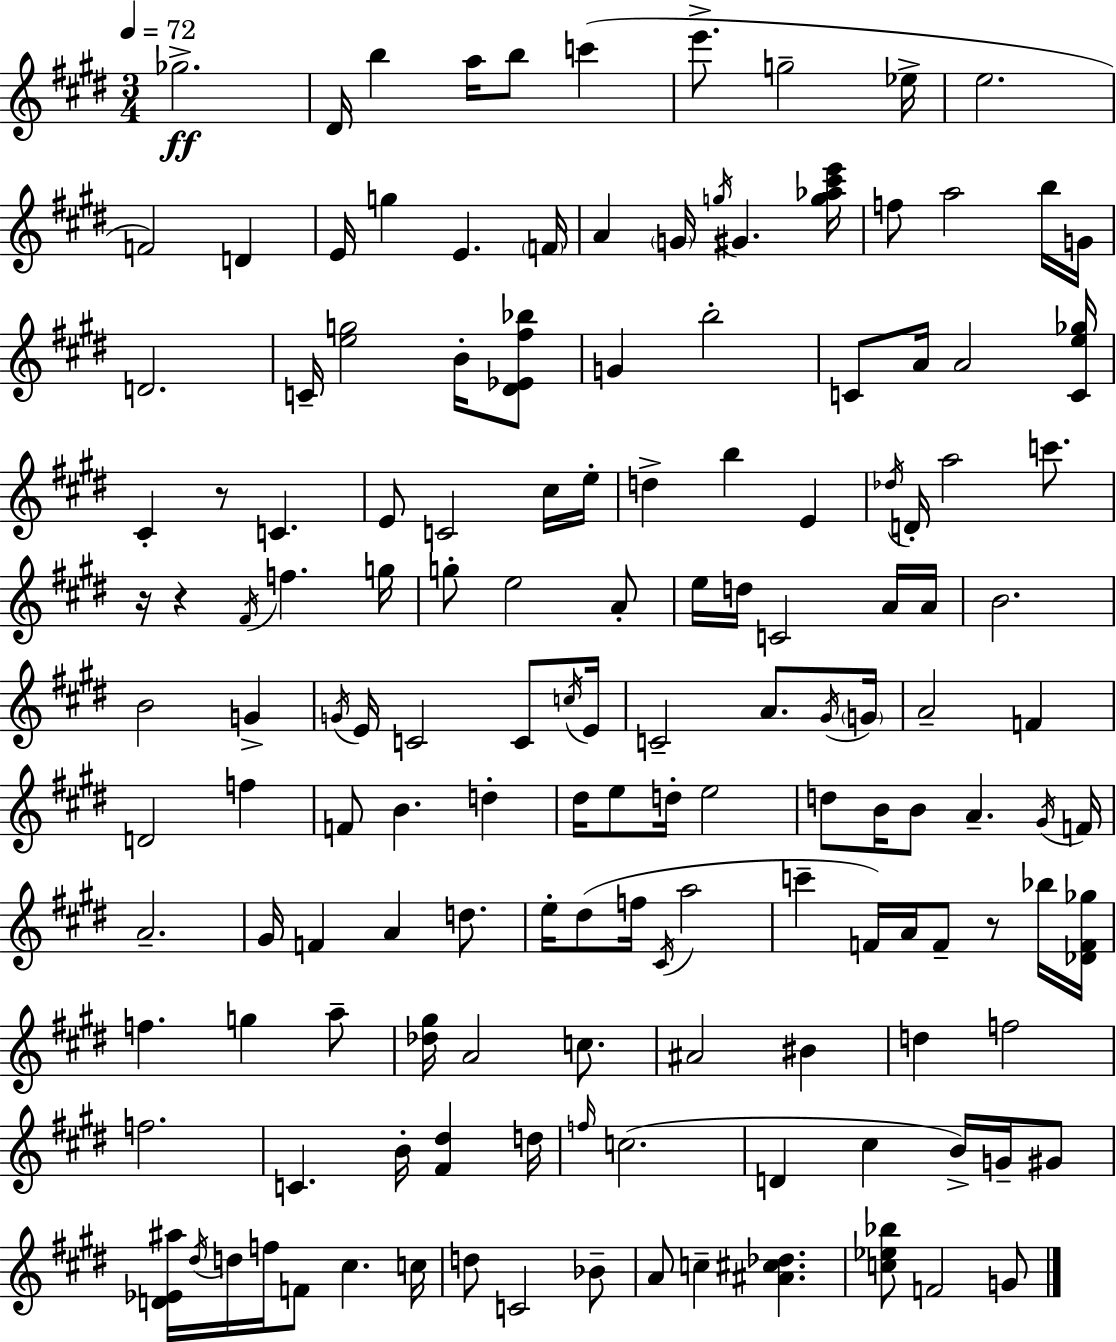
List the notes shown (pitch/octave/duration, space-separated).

Gb5/h. D#4/s B5/q A5/s B5/e C6/q E6/e. G5/h Eb5/s E5/h. F4/h D4/q E4/s G5/q E4/q. F4/s A4/q G4/s {G5/s} G#4/q. [G5,Ab5,C#6,E6]/s F5/e A5/h B5/s G4/s D4/h. C4/s [E5,G5]/h B4/s [D#4,Eb4,F#5,Bb5]/e G4/q B5/h C4/e A4/s A4/h [C4,E5,Gb5]/s C#4/q R/e C4/q. E4/e C4/h C#5/s E5/s D5/q B5/q E4/q {Db5/s} D4/s A5/h C6/e. R/s R/q {F#4/s} F5/q. G5/s G5/e E5/h A4/e E5/s D5/s C4/h A4/s A4/s B4/h. B4/h G4/q {G4/s} E4/s C4/h C4/e {C5/s} E4/s C4/h A4/e. {G#4/s} G4/s A4/h F4/q D4/h F5/q F4/e B4/q. D5/q D#5/s E5/e D5/s E5/h D5/e B4/s B4/e A4/q. {G#4/s} F4/s A4/h. G#4/s F4/q A4/q D5/e. E5/s D#5/e F5/s {C#4/s} A5/h C6/q F4/s A4/s F4/e R/e Bb5/s [Db4,F4,Gb5]/s F5/q. G5/q A5/e [Db5,G#5]/s A4/h C5/e. A#4/h B#4/q D5/q F5/h F5/h. C4/q. B4/s [F#4,D#5]/q D5/s {F5/s} C5/h. D4/q C#5/q B4/s G4/s G#4/e [D4,Eb4,A#5]/s {D#5/s} D5/s F5/s F4/e C#5/q. C5/s D5/e C4/h Bb4/e A4/e C5/q [A#4,C#5,Db5]/q. [C5,Eb5,Bb5]/e F4/h G4/e